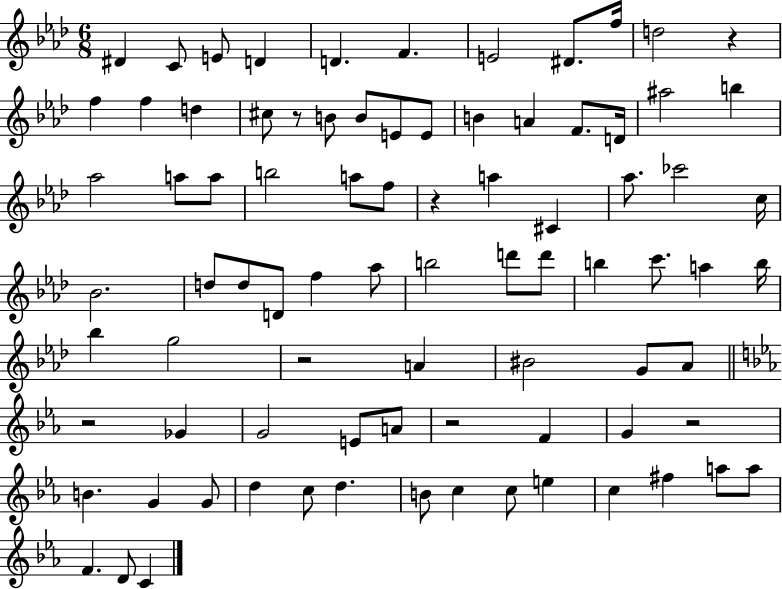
{
  \clef treble
  \numericTimeSignature
  \time 6/8
  \key aes \major
  dis'4 c'8 e'8 d'4 | d'4. f'4. | e'2 dis'8. f''16 | d''2 r4 | \break f''4 f''4 d''4 | cis''8 r8 b'8 b'8 e'8 e'8 | b'4 a'4 f'8. d'16 | ais''2 b''4 | \break aes''2 a''8 a''8 | b''2 a''8 f''8 | r4 a''4 cis'4 | aes''8. ces'''2 c''16 | \break bes'2. | d''8 d''8 d'8 f''4 aes''8 | b''2 d'''8 d'''8 | b''4 c'''8. a''4 b''16 | \break bes''4 g''2 | r2 a'4 | bis'2 g'8 aes'8 | \bar "||" \break \key c \minor r2 ges'4 | g'2 e'8 a'8 | r2 f'4 | g'4 r2 | \break b'4. g'4 g'8 | d''4 c''8 d''4. | b'8 c''4 c''8 e''4 | c''4 fis''4 a''8 a''8 | \break f'4. d'8 c'4 | \bar "|."
}